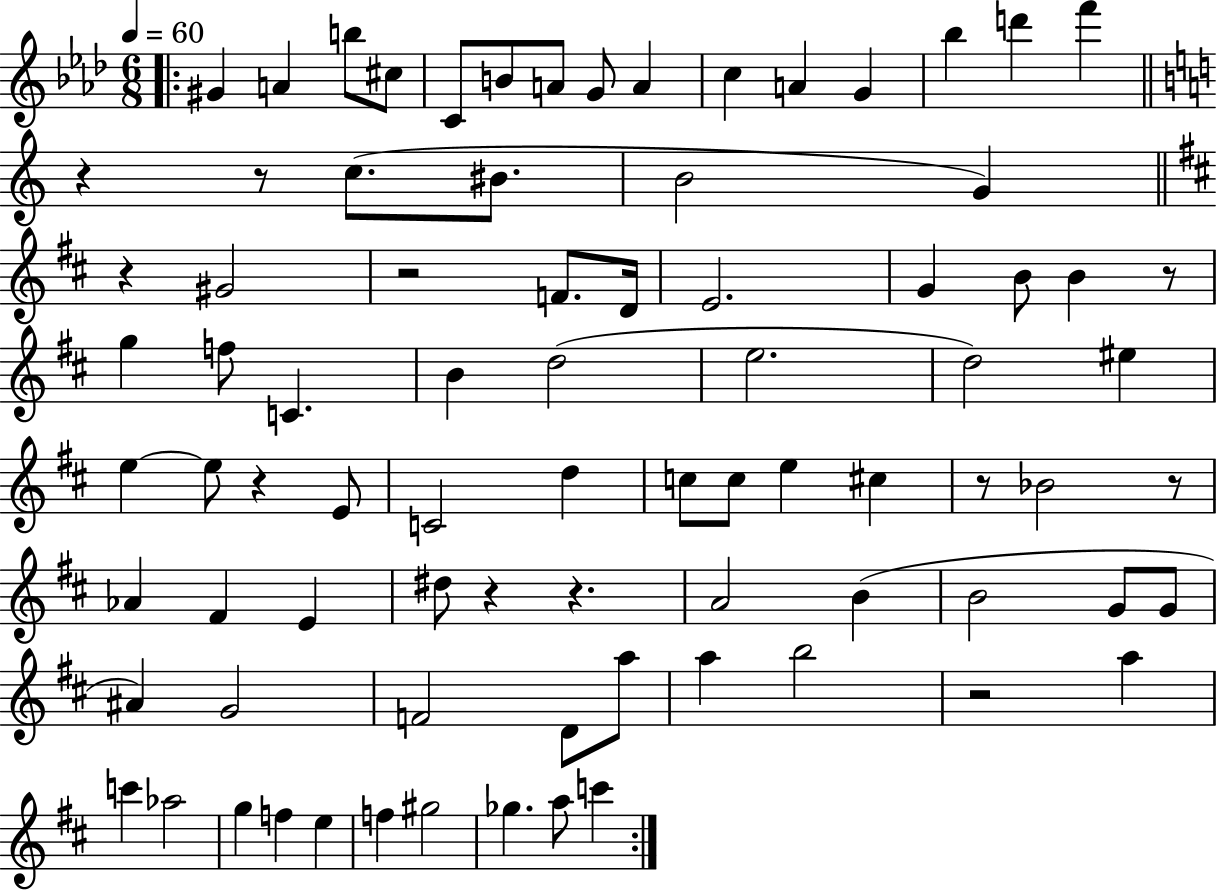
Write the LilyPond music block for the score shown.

{
  \clef treble
  \numericTimeSignature
  \time 6/8
  \key aes \major
  \tempo 4 = 60
  \repeat volta 2 { \bar ".|:" gis'4 a'4 b''8 cis''8 | c'8 b'8 a'8 g'8 a'4 | c''4 a'4 g'4 | bes''4 d'''4 f'''4 | \break \bar "||" \break \key c \major r4 r8 c''8.( bis'8. | b'2 g'4) | \bar "||" \break \key b \minor r4 gis'2 | r2 f'8. d'16 | e'2. | g'4 b'8 b'4 r8 | \break g''4 f''8 c'4. | b'4 d''2( | e''2. | d''2) eis''4 | \break e''4~ e''8 r4 e'8 | c'2 d''4 | c''8 c''8 e''4 cis''4 | r8 bes'2 r8 | \break aes'4 fis'4 e'4 | dis''8 r4 r4. | a'2 b'4( | b'2 g'8 g'8 | \break ais'4) g'2 | f'2 d'8 a''8 | a''4 b''2 | r2 a''4 | \break c'''4 aes''2 | g''4 f''4 e''4 | f''4 gis''2 | ges''4. a''8 c'''4 | \break }
}